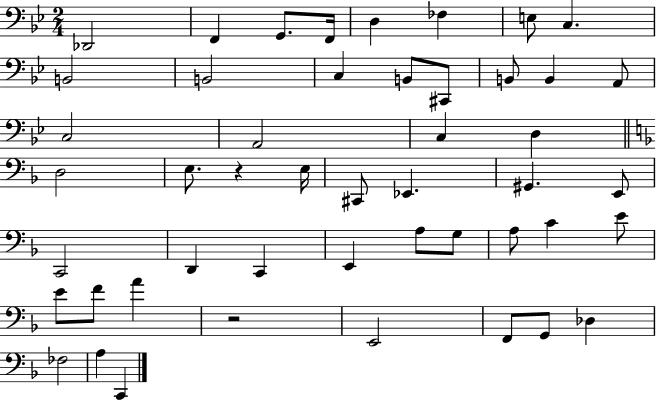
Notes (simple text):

Db2/h F2/q G2/e. F2/s D3/q Fb3/q E3/e C3/q. B2/h B2/h C3/q B2/e C#2/e B2/e B2/q A2/e C3/h A2/h C3/q D3/q D3/h E3/e. R/q E3/s C#2/e Eb2/q. G#2/q. E2/e C2/h D2/q C2/q E2/q A3/e G3/e A3/e C4/q E4/e E4/e F4/e A4/q R/h E2/h F2/e G2/e Db3/q Fb3/h A3/q C2/q